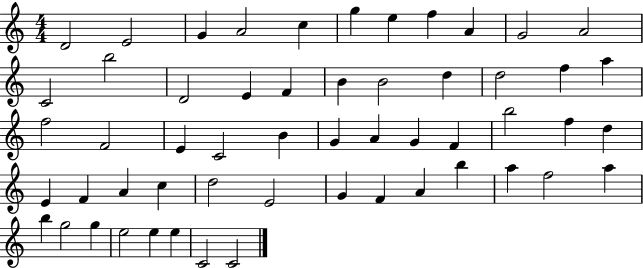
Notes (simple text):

D4/h E4/h G4/q A4/h C5/q G5/q E5/q F5/q A4/q G4/h A4/h C4/h B5/h D4/h E4/q F4/q B4/q B4/h D5/q D5/h F5/q A5/q F5/h F4/h E4/q C4/h B4/q G4/q A4/q G4/q F4/q B5/h F5/q D5/q E4/q F4/q A4/q C5/q D5/h E4/h G4/q F4/q A4/q B5/q A5/q F5/h A5/q B5/q G5/h G5/q E5/h E5/q E5/q C4/h C4/h